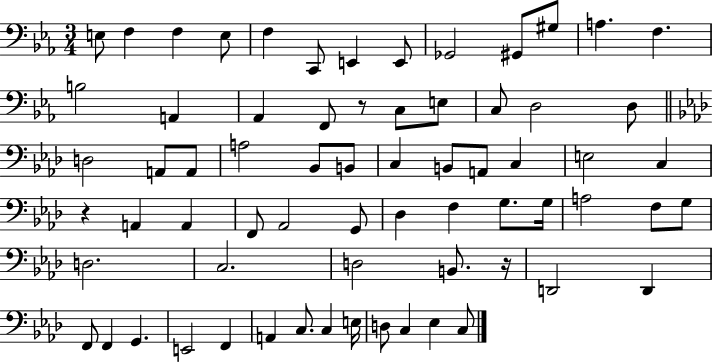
X:1
T:
M:3/4
L:1/8
K:Eb clef=bass
=E, F,2 F,2 =E, | F,2 C,, =E,,2 =E,, | _G,,4 ^G,, ^G, | =A,3 F,3 |
=B,4 =A,,2 | A,,2 F,, z C, =E, | C, D,4 D, ||
K:Ab clef=bass
=D,4 =A,, =A,, | =A,4 B,, =B,, | C,2 =B,, =A,, C,2 | =E,4 C,2 |
z2 =A,,2 =A,,2 | F,, A,,4 G,, | D,2 F,2 G,3/2 G,/2 | =A,4 F, G, |
=D,6 | C,6 | =D,4 =B,,3/2 z/2 | =D,,4 =D,,2 |
F,, F,,2 G,,3 | =E,,4 F,,2 | =A,,2 C,3/2 C,2 =E,/2 | =D, C,2 E,2 C, |]